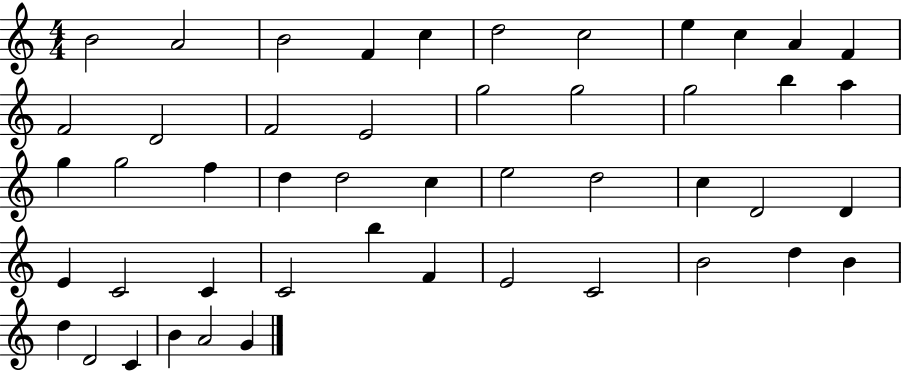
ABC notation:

X:1
T:
M:4/4
L:1/8
K:C
B4 A4 | B4 F2 c2 | d4 c4 | e2 c2 A2 F2 |
F4 D4 | F4 E4 | g4 g4 | g4 b2 a2 |
g2 g4 f2 | d2 d4 c2 | e4 d4 | c2 D4 D2 |
E2 C4 C2 | C4 b2 F2 | E4 C4 | B4 d2 B2 |
d2 D4 C2 | B2 A4 G2 |]